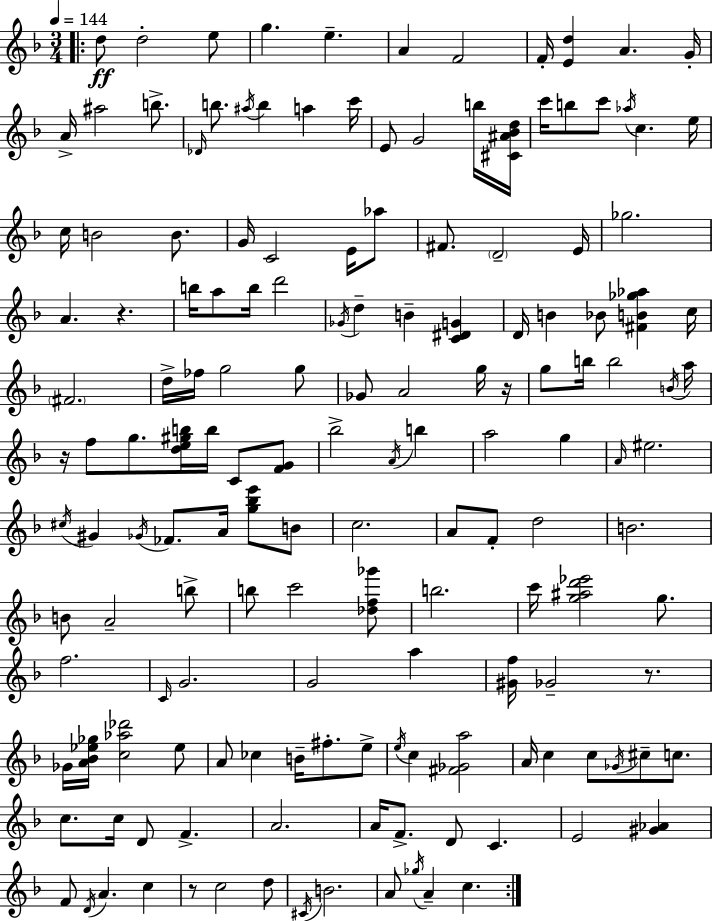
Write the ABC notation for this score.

X:1
T:
M:3/4
L:1/8
Q:1/4=144
K:F
|: !ff!d .d4 e | g3 !tenuto!e3 | A2 F4 | .F/2 [Ed]2 A3 .G/2 |
!accent!A/2 ^a4 !accent!=b3/2 | {_D/2} =b3/2 {/^a/2} =b2 =a2 c'/2 | E G4 =b/2 [^C^A_Bd]/2 | c'/2 =b c' {/_a/2} c3 e/2 |
c/2 =B4 =B3/2 | G/2 C4 E/2 _a | ^F3/2 !tenuto!D4 E/2 | _g6 |
A3 z3 | =b/2 a =b/2 d'4 | {/_G/2} !tenuto!d2 !tenuto!=B2 [C^D=G]2 | D/2 =B2 _B [^F=B_g_a]2 c/2 |
^F6 | !accent!d/2 _f/2 g4 g | _G A4 =g/2 z/2 | g =b/2 =b4 {/=B/2} a/2 |
z/2 f g3/2 [de^g=b]/2 =b/2 C [F=G] | !accent!b4 {/A/2} =b2 | a4 g2 | {A/2} ^e6 |
{/^c/2} ^G2 {/_G/2} _F3/2 A/2 [=gbe'] =B | c6 | A .F d4 | =B6 |
=B !tenuto!A4 !accent!=b | =b c'4 [_df_g'] | =b6 | c'/2 [g^ad'_e']4 g3/2 |
f6 | {C/2} G6 | G4 a2 | [^Gf]/2 !tenuto!_G4 z3/2 |
_G/2 [AB_e_g]/2 [c_a_d']4 _e | A _c2 !tenuto!=B/2 .^f3/2 !accent!e | {/e/2} c2 [^F_Ga]4 | A/2 c2 c {/_G/2} !tenuto!^c =c3/2 |
c3/2 c/2 D !accent!F3 | A6 | A/2 !accent!F3/2 D C3 | E4 [^G_A]2 |
F {/D/2} A3 c2 | z c4 d | {/^C/2} =B6 | A {/_g/2} !tenuto!A2 c3 :|